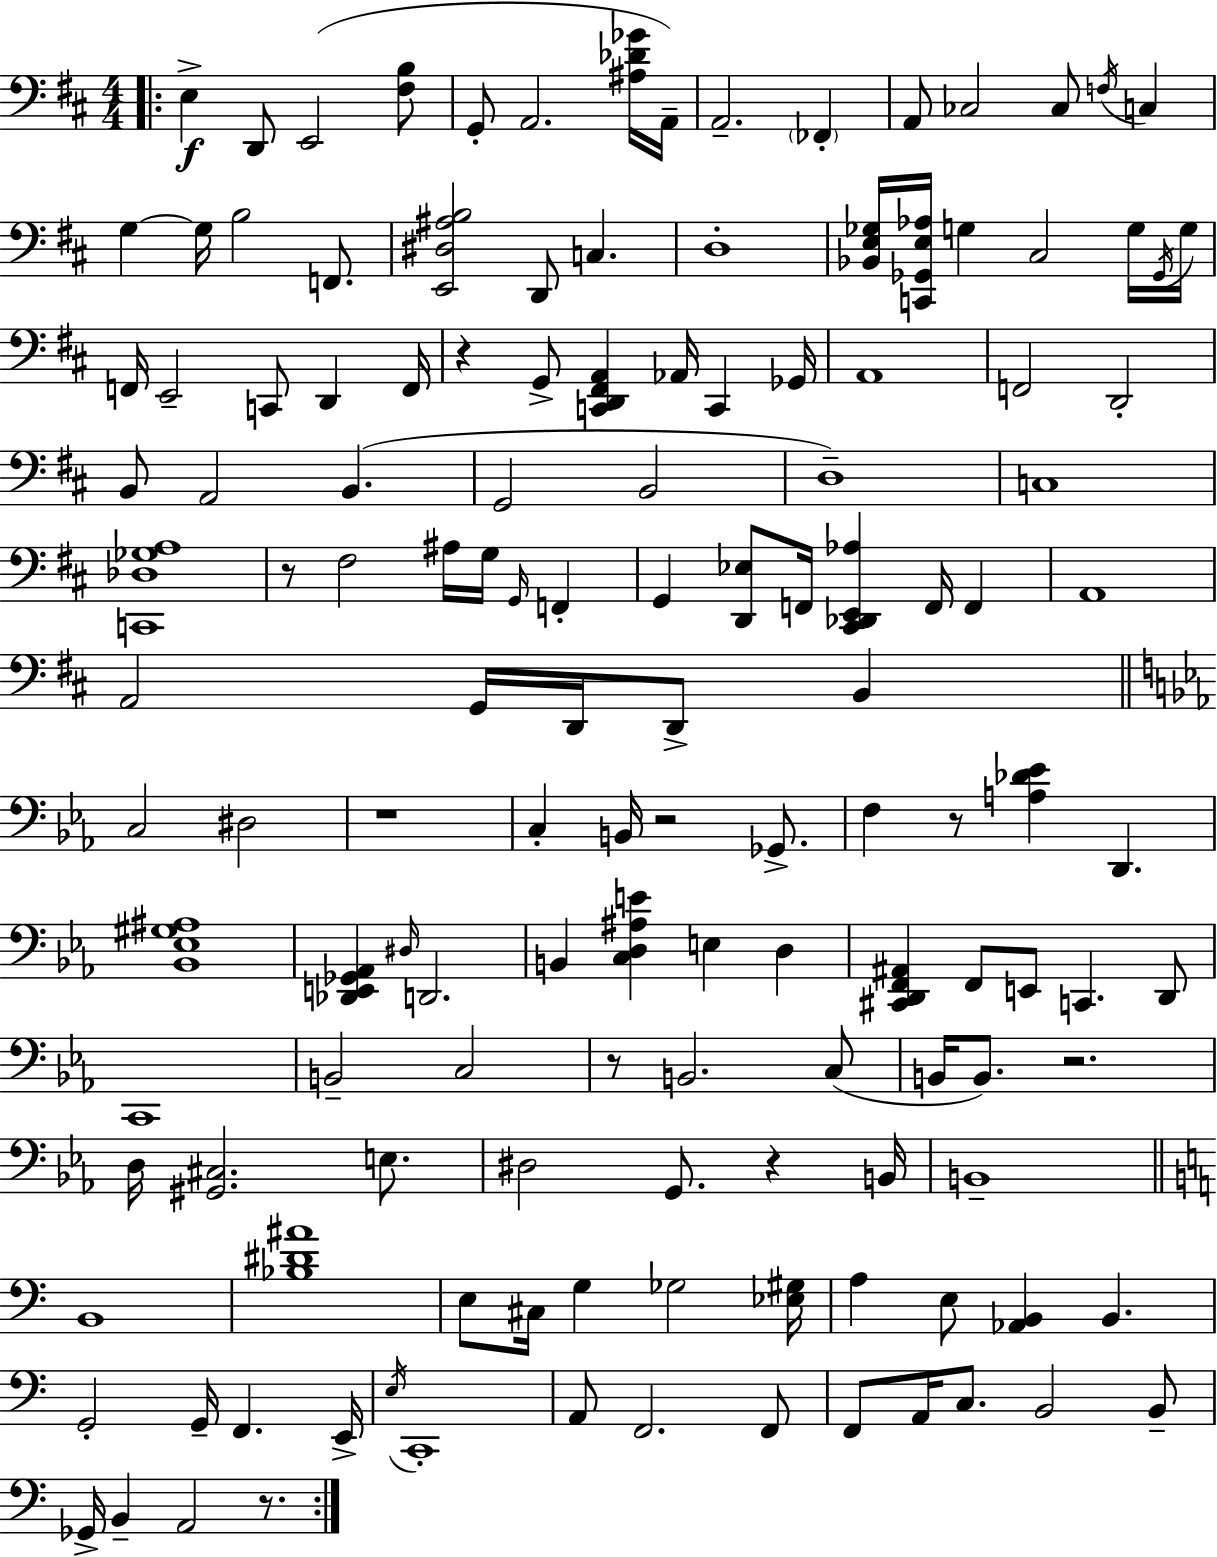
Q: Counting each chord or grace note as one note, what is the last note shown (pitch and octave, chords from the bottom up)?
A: A2